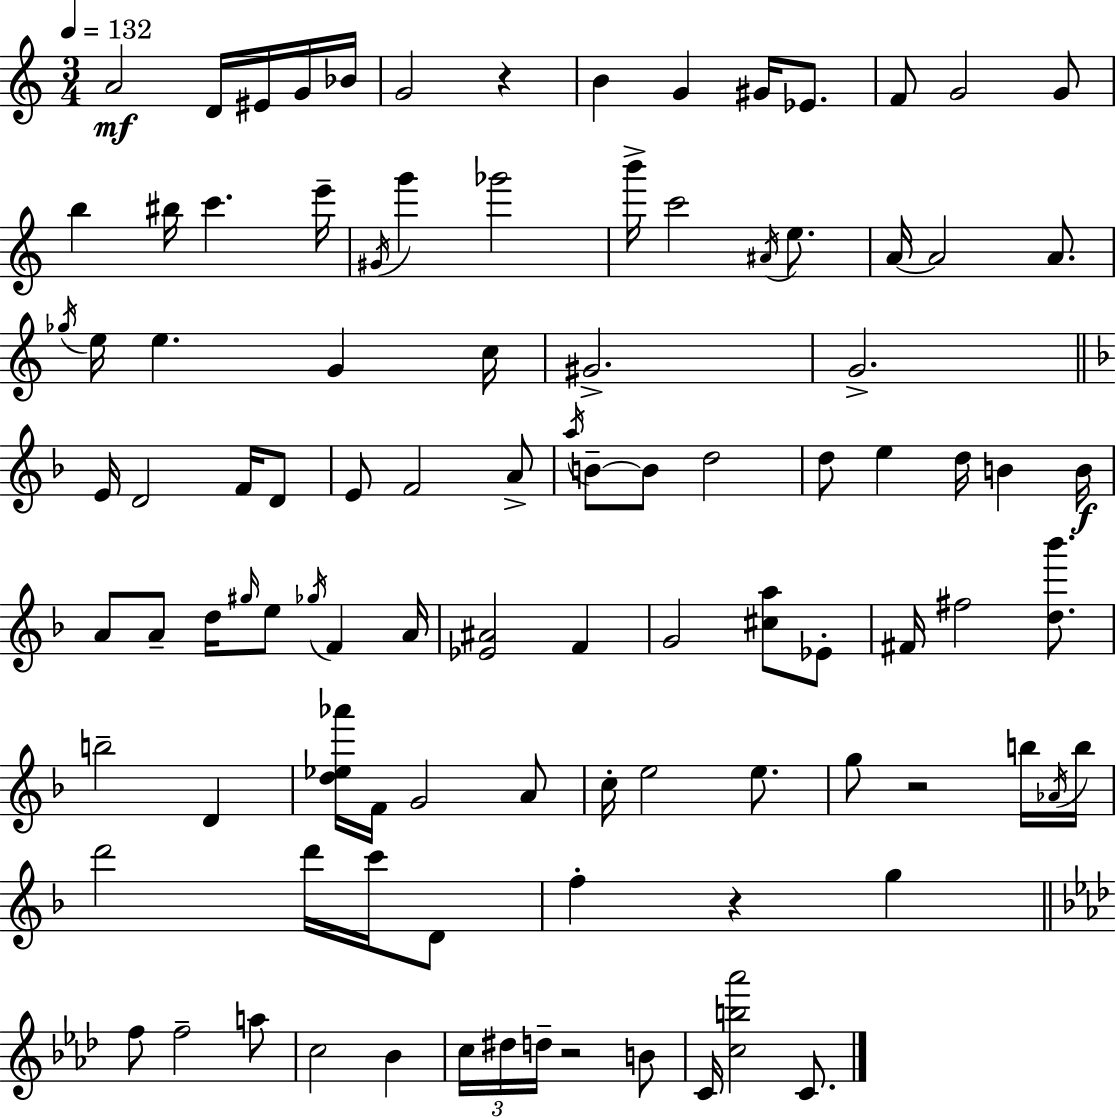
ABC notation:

X:1
T:
M:3/4
L:1/8
Q:1/4=132
K:Am
!mf!A4 D/2 ^E/2 G/2 _B/2 | G4 z2 | B2 G2 ^G/2 _E3/2 | F G4 G |
b2 ^b/2 c'3 !tenuto!e'/2 | {/^G/2} =g'2 _g'4 | !accent!b'/2 c'4 {/^A/2} e3/2 | A/2- A4 A3/2 |
{/_g/2} e/2 e3 =G2 c/2 | !accent!^G6 | !accent!G6 ||
K:F
E/2 D4 F/2 D | E F4 !accent!A | {/a/2} !tenuto!=B- =B d4 | d e2 d/2 =B2 !f!=B/2 |
A !tenuto!A d/2 {^g/2} e {/_g/2} F2 A/2 | [_E^A]4 F2 | G4 [^ca] ._E | ^F/2 ^f4 [db']3/2 |
!tenuto!=b4 D2 | [d_e_a']/2 F/2 G4 =A | .c/2 e4 e3/2 | g z4 =b/2 {/_A/2} =b/2 |
d'4 d'/2 c'/2 D | .f2 z2 g2 ||
K:Ab
f !tenuto!f4 =a | c4 B2 | (3c/2 ^d/2 !tenuto!=d/2 z4 =B | C/2 [c=ba']4 C3/2 |]